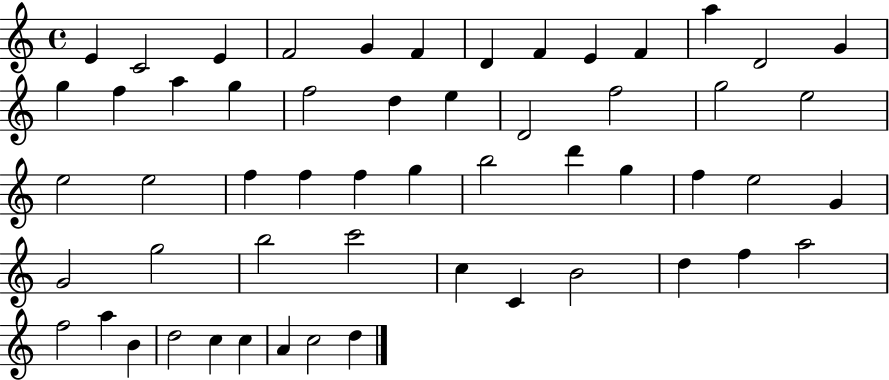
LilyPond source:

{
  \clef treble
  \time 4/4
  \defaultTimeSignature
  \key c \major
  e'4 c'2 e'4 | f'2 g'4 f'4 | d'4 f'4 e'4 f'4 | a''4 d'2 g'4 | \break g''4 f''4 a''4 g''4 | f''2 d''4 e''4 | d'2 f''2 | g''2 e''2 | \break e''2 e''2 | f''4 f''4 f''4 g''4 | b''2 d'''4 g''4 | f''4 e''2 g'4 | \break g'2 g''2 | b''2 c'''2 | c''4 c'4 b'2 | d''4 f''4 a''2 | \break f''2 a''4 b'4 | d''2 c''4 c''4 | a'4 c''2 d''4 | \bar "|."
}